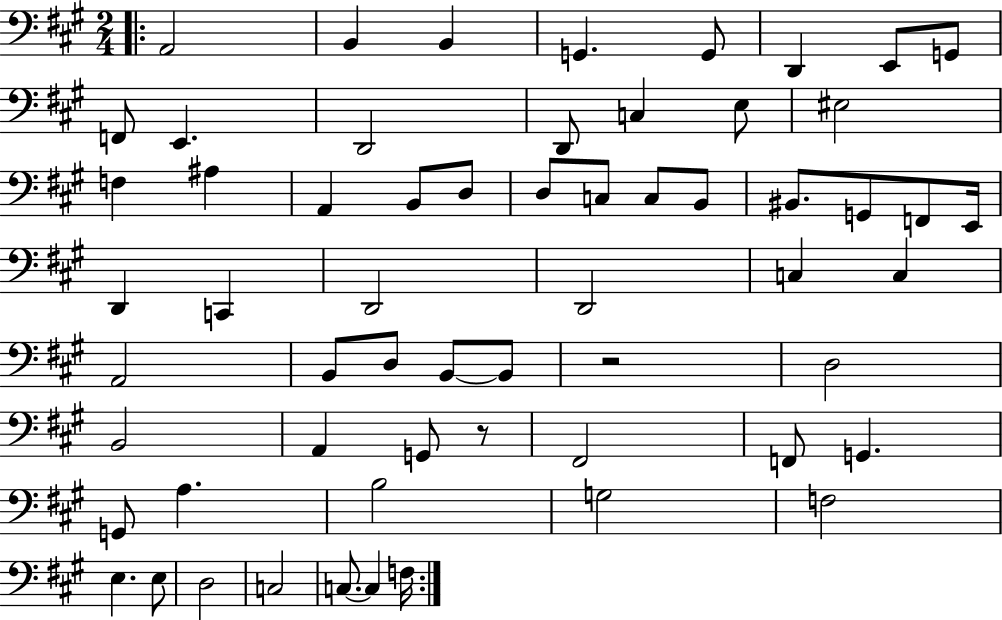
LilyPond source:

{
  \clef bass
  \numericTimeSignature
  \time 2/4
  \key a \major
  \repeat volta 2 { \bar ".|:" a,2 | b,4 b,4 | g,4. g,8 | d,4 e,8 g,8 | \break f,8 e,4. | d,2 | d,8 c4 e8 | eis2 | \break f4 ais4 | a,4 b,8 d8 | d8 c8 c8 b,8 | bis,8. g,8 f,8 e,16 | \break d,4 c,4 | d,2 | d,2 | c4 c4 | \break a,2 | b,8 d8 b,8~ b,8 | r2 | d2 | \break b,2 | a,4 g,8 r8 | fis,2 | f,8 g,4. | \break g,8 a4. | b2 | g2 | f2 | \break e4. e8 | d2 | c2 | c8.~ c4 f16 | \break }
}